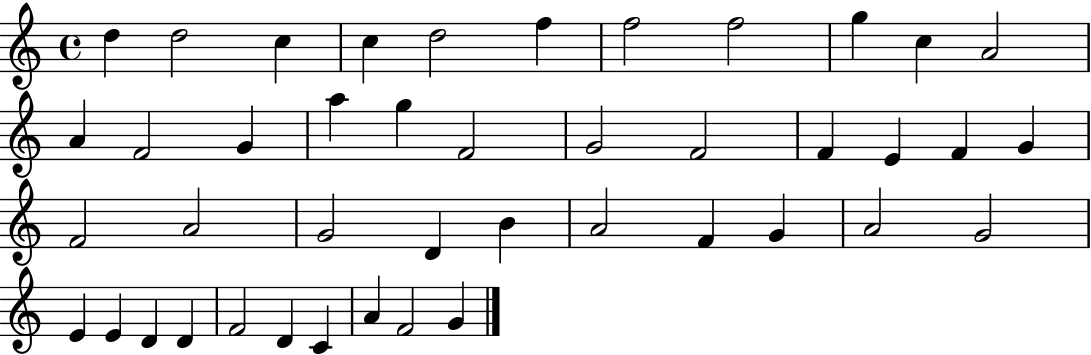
{
  \clef treble
  \time 4/4
  \defaultTimeSignature
  \key c \major
  d''4 d''2 c''4 | c''4 d''2 f''4 | f''2 f''2 | g''4 c''4 a'2 | \break a'4 f'2 g'4 | a''4 g''4 f'2 | g'2 f'2 | f'4 e'4 f'4 g'4 | \break f'2 a'2 | g'2 d'4 b'4 | a'2 f'4 g'4 | a'2 g'2 | \break e'4 e'4 d'4 d'4 | f'2 d'4 c'4 | a'4 f'2 g'4 | \bar "|."
}